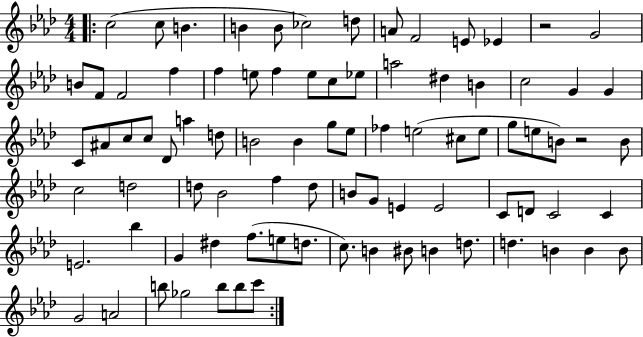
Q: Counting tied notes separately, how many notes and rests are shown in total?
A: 86